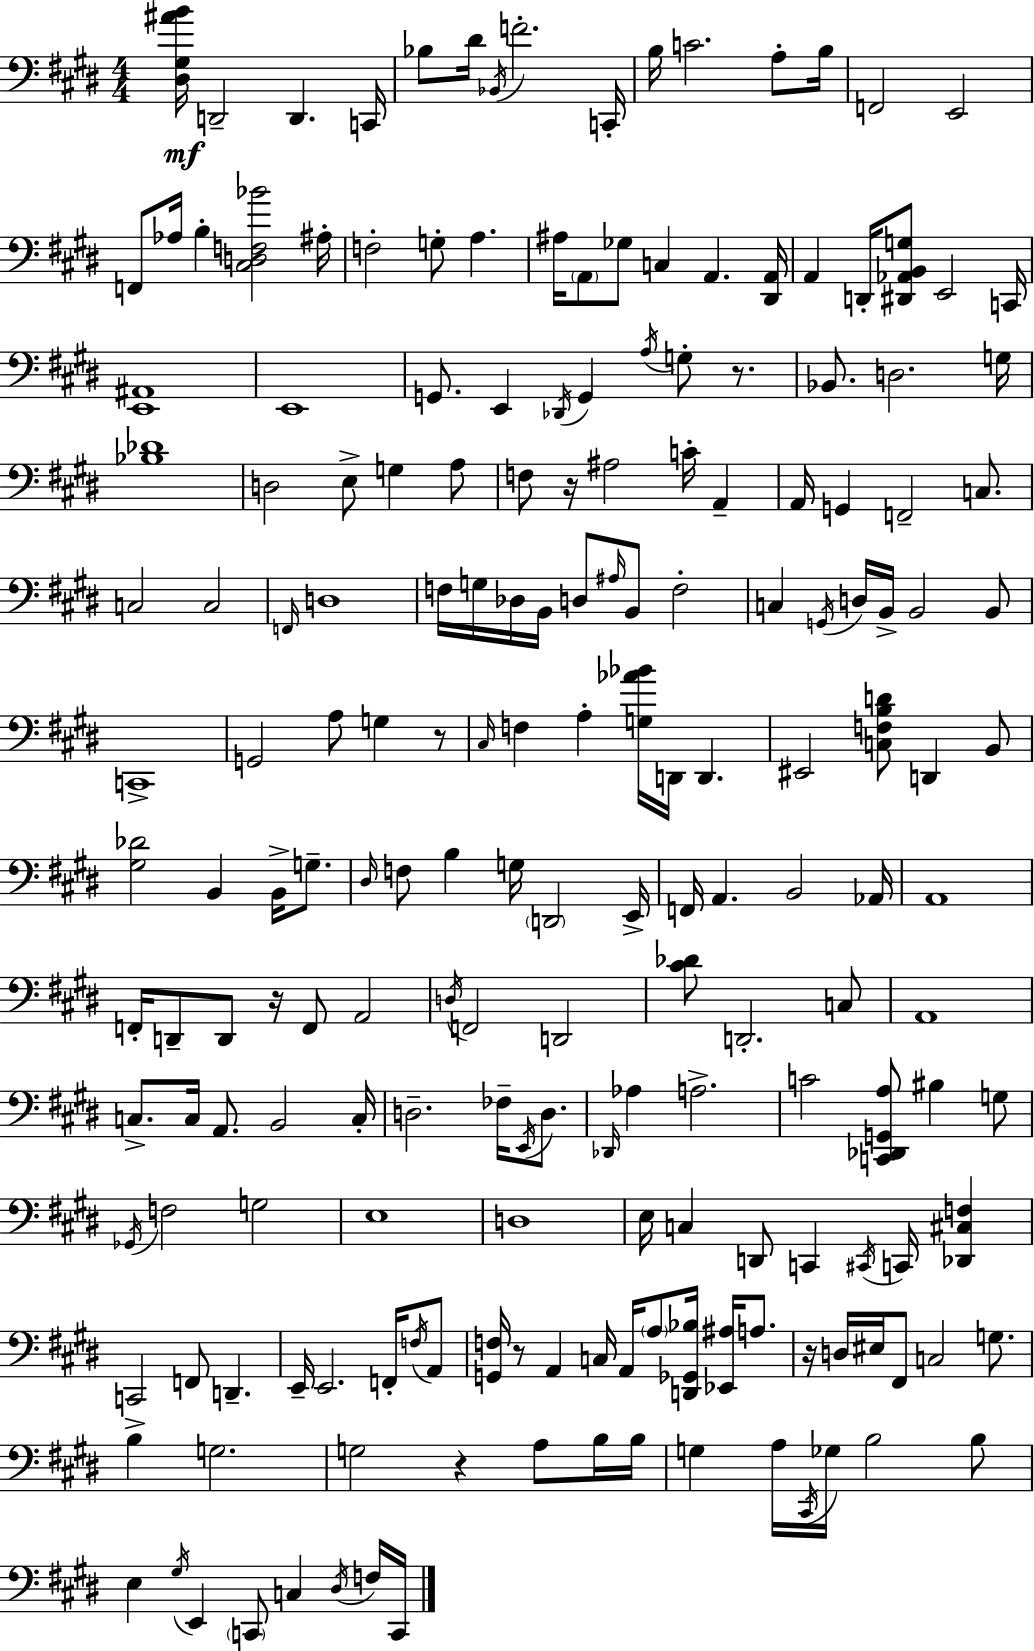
{
  \clef bass
  \numericTimeSignature
  \time 4/4
  \key e \major
  <dis gis ais' b'>16\mf d,2-- d,4. c,16 | bes8 dis'16 \acciaccatura { bes,16 } f'2.-. c,16-. | b16 c'2. a8-. b16 | f,2 e,2 | \break f,8 aes16 b4-. <cis d f bes'>2 ais16-. | f2-. g8-. a4. | ais16 \parenthesize a,8 ges8 c4 a,4. <dis, a,>16 | a,4 d,16-. <dis, aes, b, g>8 e,2 c,16 | \break <e, ais,>1 | e,1 | g,8. e,4 \acciaccatura { des,16 } g,4 \acciaccatura { a16 } g8-. r8. | bes,8. d2. g16 | \break <bes des'>1 | d2 e8-> g4 a8 | f8 r16 ais2 c'16-. a,4-- | a,16 g,4 f,2-- c8. | \break c2 c2 | \grace { f,16 } d1 | f16 g16 des16 b,16 d8 \grace { ais16 } b,8 f2-. | c4 \acciaccatura { g,16 } d16 b,16-> b,2 b,8 | \break c,1-> | g,2 a8 g4 r8 | \grace { cis16 } f4 a4-. <g aes' bes'>16 d,16 d,4. | eis,2 <c f b d'>8 d,4 b,8 | \break <gis des'>2 b,4 b,16-> g8.-- | \grace { dis16 } f8 b4 g16 \parenthesize d,2 e,16-> | f,16 a,4. b,2 aes,16 | a,1 | \break f,16-. d,8-- d,8 r16 f,8 a,2 | \acciaccatura { d16 } f,2 d,2 | <cis' des'>8 d,2.-. c8 | a,1 | \break c8.-> c16 a,8. b,2 c16-. | d2.-- fes16-- \acciaccatura { e,16 } d8. | \grace { des,16 } aes4 a2.-> | c'2 <c, des, g, a>8 bis4 g8 | \break \acciaccatura { ges,16 } f2 g2 | e1 | d1 | e16 c4 d,8 c,4 \acciaccatura { cis,16 } c,16 <des, cis f>4 | \break c,2-> f,8 d,4.-- | e,16-- e,2. f,16-. \acciaccatura { f16 } a,8 | <g, f>16 r8 a,4 c16 a,16 \parenthesize a8 <d, ges, bes>16 <ees, ais>16 a8. | r16 d16 eis16 fis,8 c2 g8. | \break b4 g2. | g2 r4 a8 b16 b16 | g4 a16 \acciaccatura { cis,16 } ges16 b2 b8 | e4 \acciaccatura { gis16 } e,4 \parenthesize c,8 c4 \acciaccatura { dis16 } f16 c,16 | \break \bar "|."
}